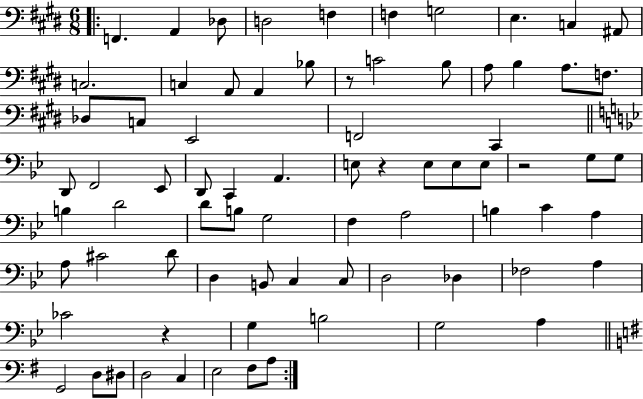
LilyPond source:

{
  \clef bass
  \numericTimeSignature
  \time 6/8
  \key e \major
  \repeat volta 2 { \bar ".|:" f,4. a,4 des8 | d2 f4 | f4 g2 | e4. c4 ais,8 | \break c2. | c4 a,8 a,4 bes8 | r8 c'2 b8 | a8 b4 a8. f8. | \break des8 c8 e,2 | f,2 cis,4 | \bar "||" \break \key bes \major d,8 f,2 ees,8 | d,8 c,4 a,4. | e8 r4 e8 e8 e8 | r2 g8 g8 | \break b4 d'2 | d'8 b8 g2 | f4 a2 | b4 c'4 a4 | \break a8 cis'2 d'8 | d4 b,8 c4 c8 | d2 des4 | fes2 a4 | \break ces'2 r4 | g4 b2 | g2 a4 | \bar "||" \break \key g \major g,2 d8 dis8 | d2 c4 | e2 fis8 a8 | }
}